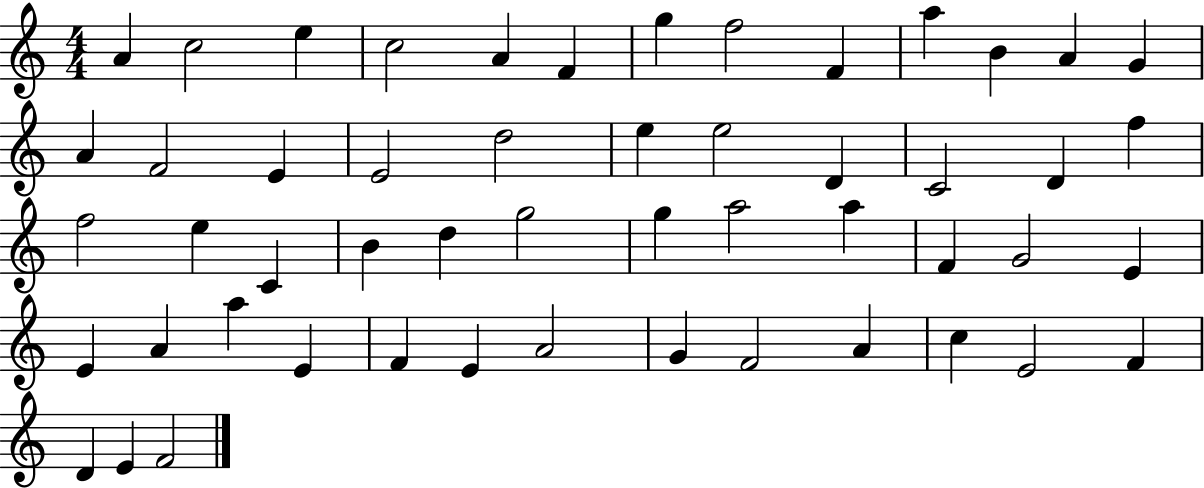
{
  \clef treble
  \numericTimeSignature
  \time 4/4
  \key c \major
  a'4 c''2 e''4 | c''2 a'4 f'4 | g''4 f''2 f'4 | a''4 b'4 a'4 g'4 | \break a'4 f'2 e'4 | e'2 d''2 | e''4 e''2 d'4 | c'2 d'4 f''4 | \break f''2 e''4 c'4 | b'4 d''4 g''2 | g''4 a''2 a''4 | f'4 g'2 e'4 | \break e'4 a'4 a''4 e'4 | f'4 e'4 a'2 | g'4 f'2 a'4 | c''4 e'2 f'4 | \break d'4 e'4 f'2 | \bar "|."
}